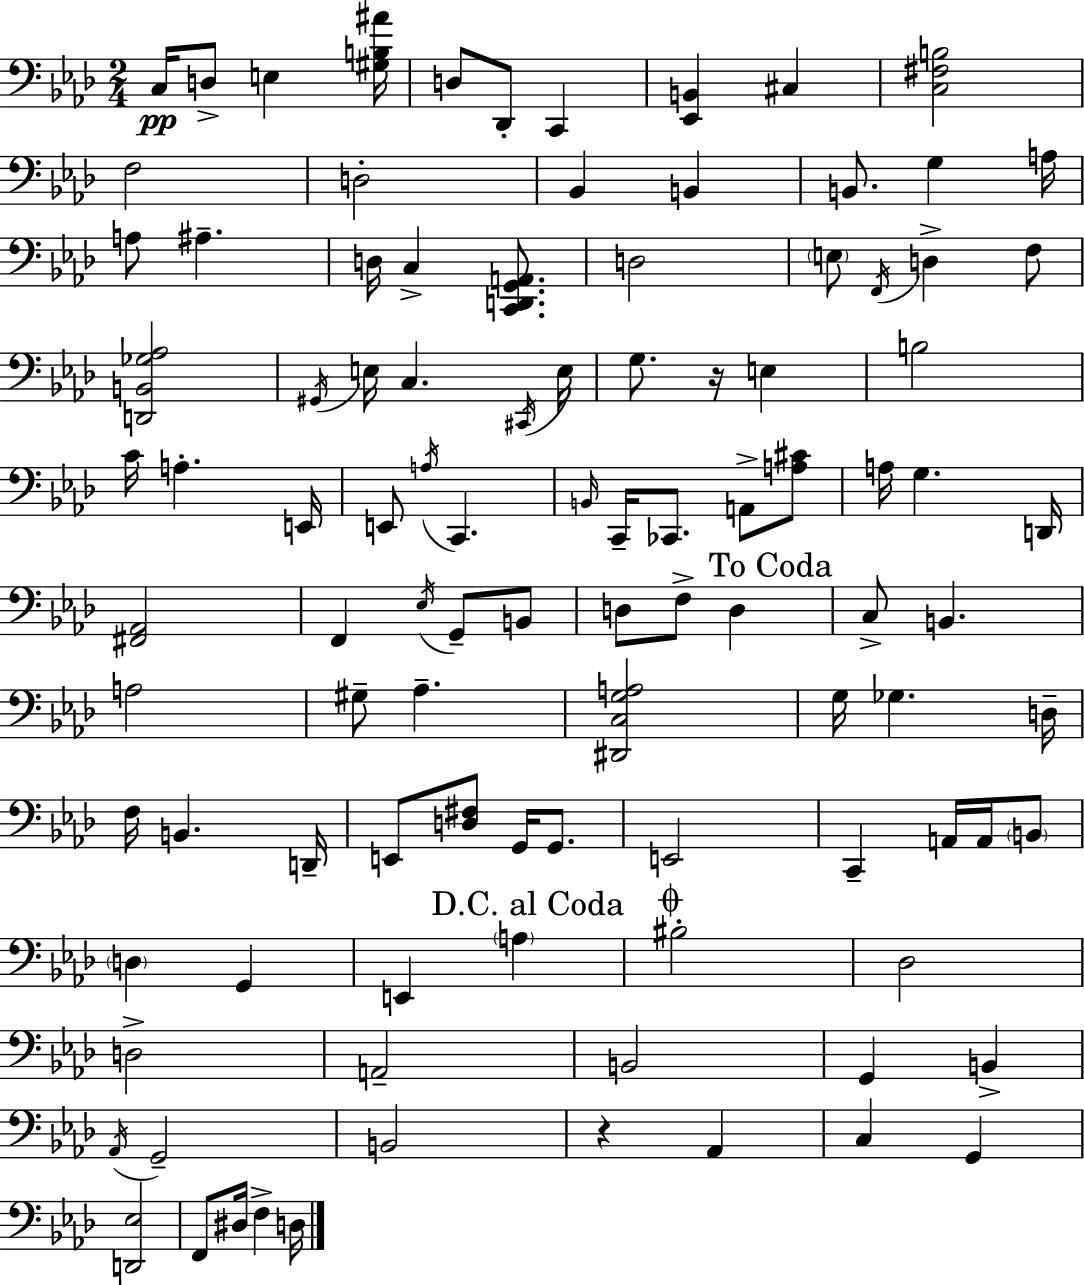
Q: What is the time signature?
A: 2/4